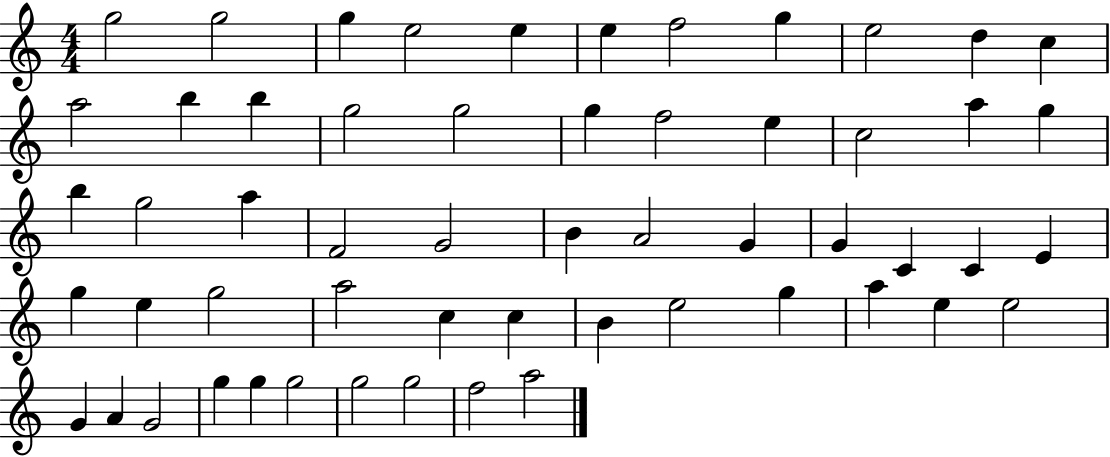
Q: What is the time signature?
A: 4/4